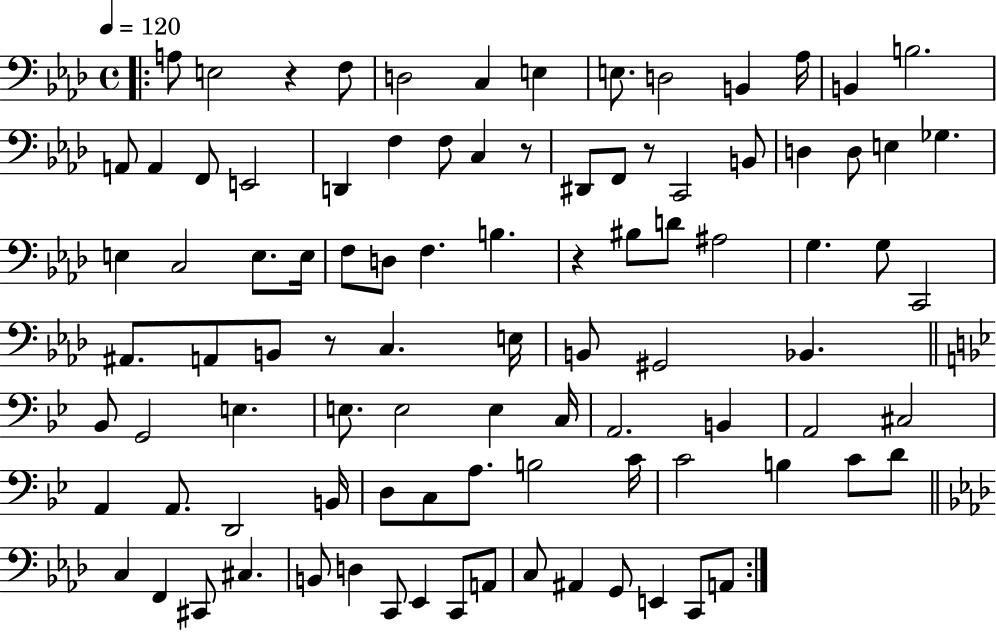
A3/e E3/h R/q F3/e D3/h C3/q E3/q E3/e. D3/h B2/q Ab3/s B2/q B3/h. A2/e A2/q F2/e E2/h D2/q F3/q F3/e C3/q R/e D#2/e F2/e R/e C2/h B2/e D3/q D3/e E3/q Gb3/q. E3/q C3/h E3/e. E3/s F3/e D3/e F3/q. B3/q. R/q B#3/e D4/e A#3/h G3/q. G3/e C2/h A#2/e. A2/e B2/e R/e C3/q. E3/s B2/e G#2/h Bb2/q. Bb2/e G2/h E3/q. E3/e. E3/h E3/q C3/s A2/h. B2/q A2/h C#3/h A2/q A2/e. D2/h B2/s D3/e C3/e A3/e. B3/h C4/s C4/h B3/q C4/e D4/e C3/q F2/q C#2/e C#3/q. B2/e D3/q C2/e Eb2/q C2/e A2/e C3/e A#2/q G2/e E2/q C2/e A2/e